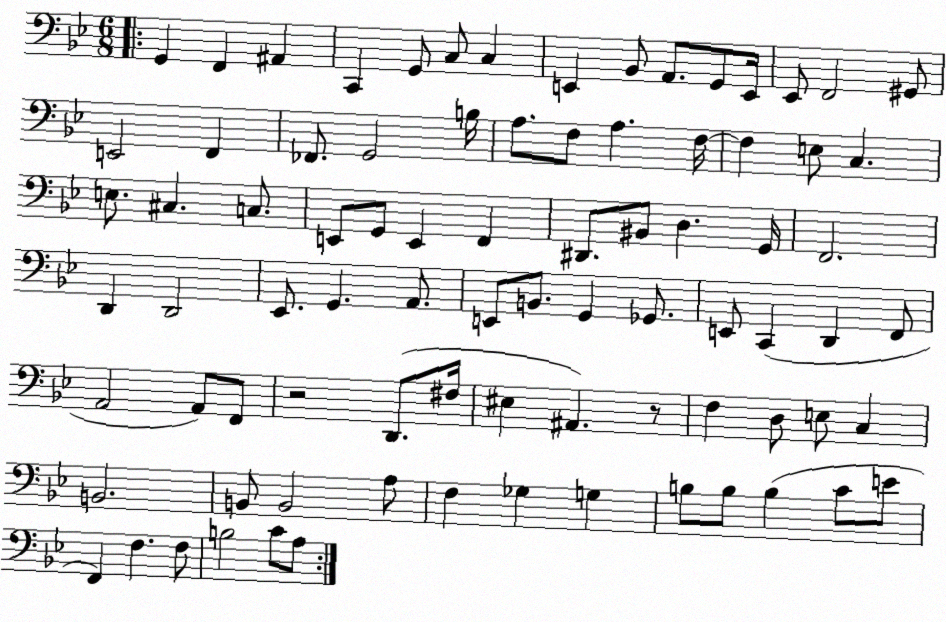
X:1
T:
M:6/8
L:1/8
K:Bb clef=bass
|: G,,2 F,,2 ^A,,2 | C,,2 G,, C, C,2 | =E,,2 B,, A,,3/2 G,, =E,,/2 | E,, F,,4 ^G,, |
=E,,4 F,,2 | _F,,3/2 G,,4 =B,/2 | A,3/2 F, A,3 F,/2- | F,2 =E, C,3 |
=E,3/2 ^C,3 =C,3/2 | =E,, G,, =E,,2 F,,2 | ^D,,3/2 ^B,, =D,3 G,,/2 | F,,6 |
D,,2 D,,4 | E,,3/2 G,,3 A,,3/2 | =E,, =B,,3/2 G,,2 _G,,3/2 | =E,, (C,,2 D,,2 F,, |
A,,4 A,,) F,, | z4 (D,,3/2 ^F,/2 | ^E,2 ^A,,3) z | F,2 D, =E, C,2 |
=B,,6 | =B,, =B,,4 A, | F,2 _G,2 =G,2 | =B, =B, (=B,2 C =E |
F,,2) F,3 F, | =B,4 C A, :|